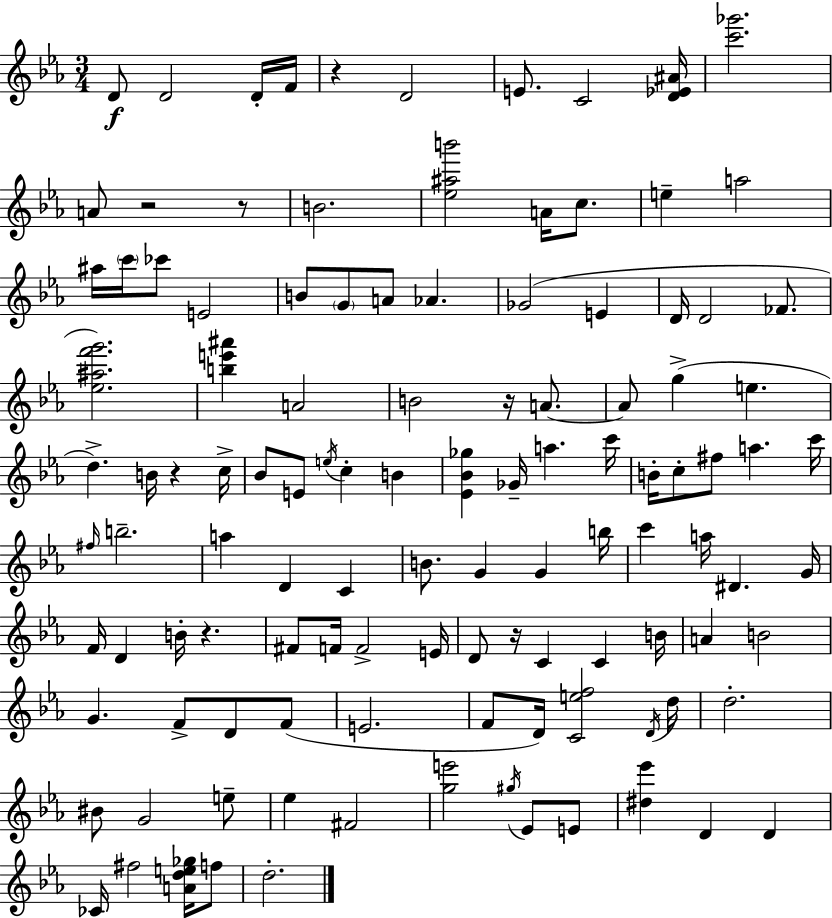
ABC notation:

X:1
T:
M:3/4
L:1/8
K:Cm
!f!D D4 .D/2 F/2 | z2 D4 | =E3/2 C4 [D_E^A]/2 | [c'_g']6 |
=A z4 z | =B6 | [e^a=b']4 =A/2 c3/2 | !tenuto!=e2 =a4 |
^a/2 c'/2 _c' =E4 | =B G =A _A3 | (_G4 =E2 | D/2 D4 _F3/2 |
[e^af'g']6) | [=b=e'^a']2 =A4 | =B4 z/2 =A3/2- | =A (!accent!g2 =e3 |
!accent!d3) =B/2 z2 !accent!c/2 | B =E {/=e/2} .c2 =B2 | [EB_g]2 !tenuto!_G/2 =a3 c'/2 | .=B/2 .c ^f =a3 c'/2 |
{^f/2} !tenuto!=b6 | =a2 D2 C2 | =B3/2 G2 G2 =b/2 | c'2 =a/2 ^D3 G/2 |
F/2 D2 .=B/2 z3 | ^F =F/2 !accent!=F4 =E/2 | D z/2 C2 C2 =B/2 | =A2 =B4 |
G3 !accent!F D (F | =E6 | F D/2) [C=ef]4 {/D/2} d/2 | .d6 |
^B G4 !tenuto!=e | e2 ^F4 | [g=e']4 {/^g/2} _E =E | [^de']2 =D2 =D2 |
_C/2 ^f4 [=Ad=e_g]/2 =f | .d6 |]